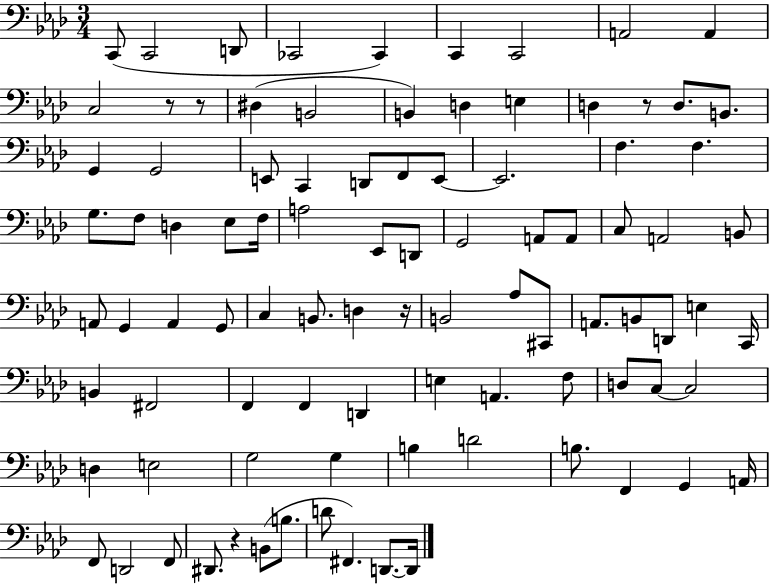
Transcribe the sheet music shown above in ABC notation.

X:1
T:
M:3/4
L:1/8
K:Ab clef=bass
(C,, C,,4 =D,, | _C,,4 _C,,2) | C,,2 C,,4 | =A,,4 =A,,2 |
C,4 z z | (^D,2 =B,,4 | =B,,2) =D,2 =E,2 | =D,2 z =D,3/2 =B,,3/2 |
G,,2 G,,4 | =E,, C,,2 =D,, F,, =E,,- | =E,,6 | F,3 F,3 |
G,3/2 F, =D,2 E, F,/2 | =A,4 E,, =D,, | G,,4 =A,, =A,, | C, =A,,4 =B,, |
=A,, G,,2 =A,,2 G,, | C,2 =B,,3/2 =D,2 z/2 | =B,,4 A, ^C,, | =A,,3/2 =B,, =D,, =E,2 C,,/2 |
=B,,2 ^F,,4 | F,,2 F,,2 =D,,2 | =E,2 =A,,3 F, | =D, C,- C,4 |
=D,2 =E,4 | G,4 G,2 | =B,2 =D4 | =B,3/2 F,,2 G,,2 =A,,/2 |
F,, =D,,4 F,, | ^D,,3/2 z2 (=B,, =B,3/2 | =D ^F,,3) =D,,3/2- =D,,/2 |]